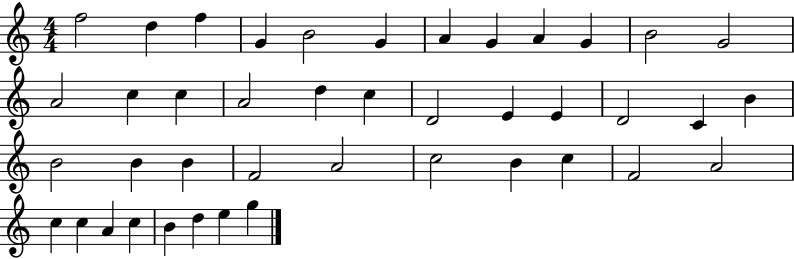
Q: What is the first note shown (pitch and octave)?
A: F5